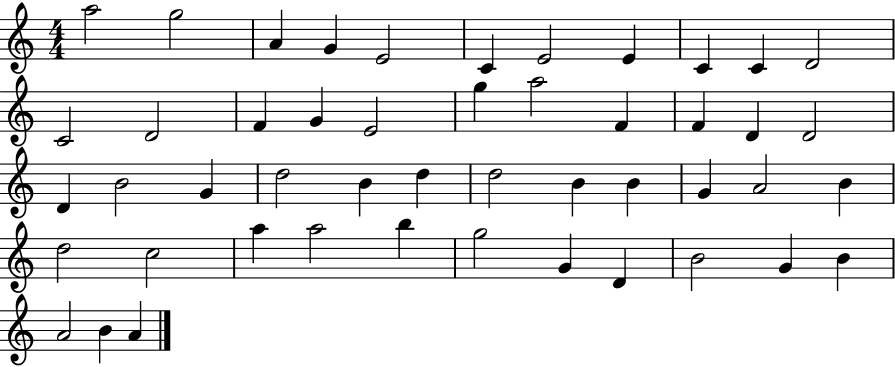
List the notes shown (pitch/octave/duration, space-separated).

A5/h G5/h A4/q G4/q E4/h C4/q E4/h E4/q C4/q C4/q D4/h C4/h D4/h F4/q G4/q E4/h G5/q A5/h F4/q F4/q D4/q D4/h D4/q B4/h G4/q D5/h B4/q D5/q D5/h B4/q B4/q G4/q A4/h B4/q D5/h C5/h A5/q A5/h B5/q G5/h G4/q D4/q B4/h G4/q B4/q A4/h B4/q A4/q